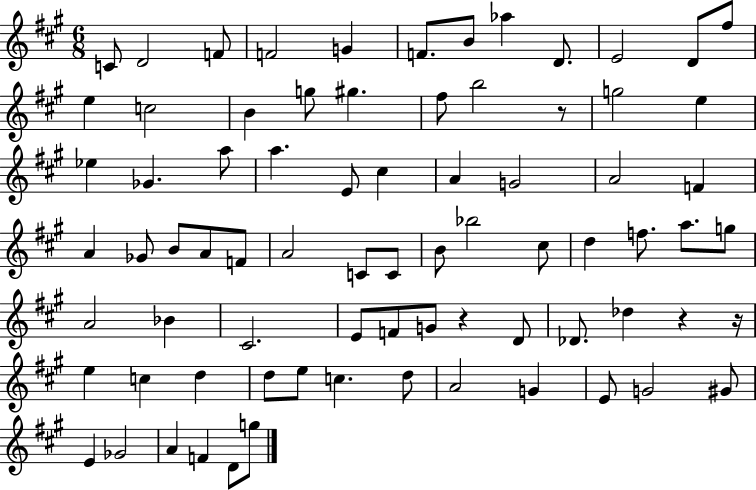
{
  \clef treble
  \numericTimeSignature
  \time 6/8
  \key a \major
  c'8 d'2 f'8 | f'2 g'4 | f'8. b'8 aes''4 d'8. | e'2 d'8 fis''8 | \break e''4 c''2 | b'4 g''8 gis''4. | fis''8 b''2 r8 | g''2 e''4 | \break ees''4 ges'4. a''8 | a''4. e'8 cis''4 | a'4 g'2 | a'2 f'4 | \break a'4 ges'8 b'8 a'8 f'8 | a'2 c'8 c'8 | b'8 bes''2 cis''8 | d''4 f''8. a''8. g''8 | \break a'2 bes'4 | cis'2. | e'8 f'8 g'8 r4 d'8 | des'8. des''4 r4 r16 | \break e''4 c''4 d''4 | d''8 e''8 c''4. d''8 | a'2 g'4 | e'8 g'2 gis'8 | \break e'4 ges'2 | a'4 f'4 d'8 g''8 | \bar "|."
}